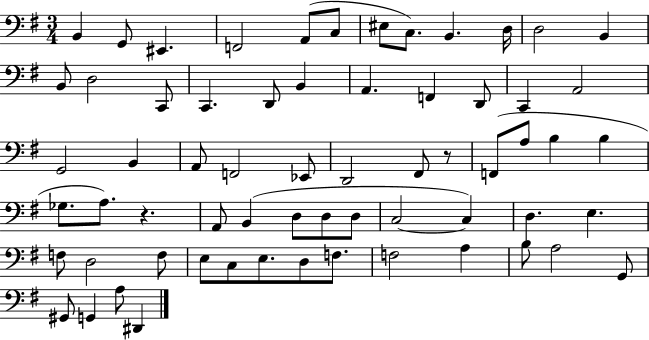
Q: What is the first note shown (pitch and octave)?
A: B2